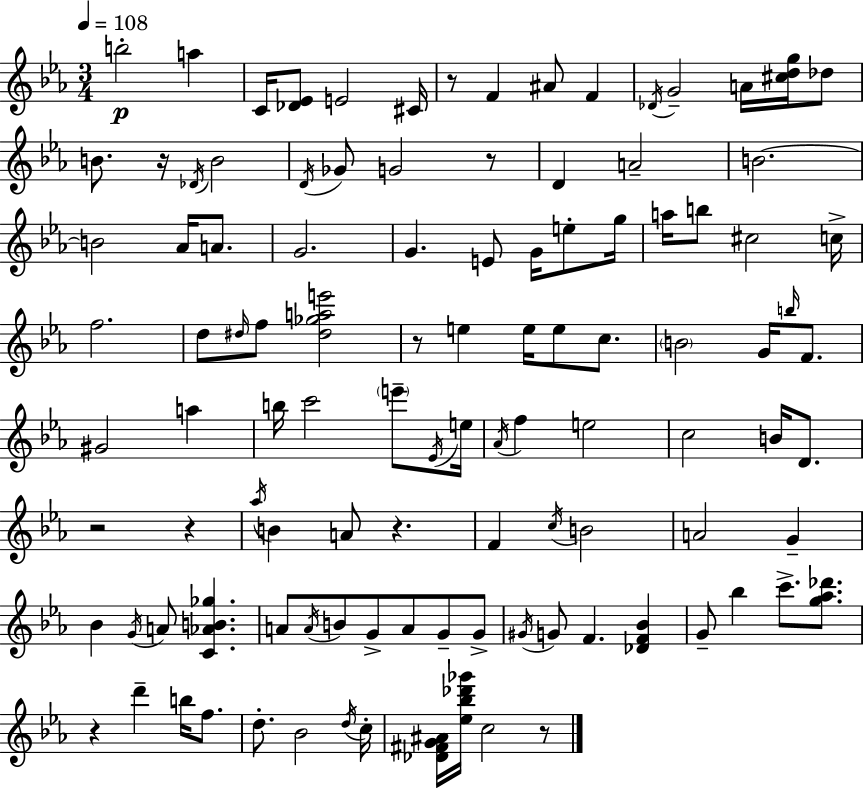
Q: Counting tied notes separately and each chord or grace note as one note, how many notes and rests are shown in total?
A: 108